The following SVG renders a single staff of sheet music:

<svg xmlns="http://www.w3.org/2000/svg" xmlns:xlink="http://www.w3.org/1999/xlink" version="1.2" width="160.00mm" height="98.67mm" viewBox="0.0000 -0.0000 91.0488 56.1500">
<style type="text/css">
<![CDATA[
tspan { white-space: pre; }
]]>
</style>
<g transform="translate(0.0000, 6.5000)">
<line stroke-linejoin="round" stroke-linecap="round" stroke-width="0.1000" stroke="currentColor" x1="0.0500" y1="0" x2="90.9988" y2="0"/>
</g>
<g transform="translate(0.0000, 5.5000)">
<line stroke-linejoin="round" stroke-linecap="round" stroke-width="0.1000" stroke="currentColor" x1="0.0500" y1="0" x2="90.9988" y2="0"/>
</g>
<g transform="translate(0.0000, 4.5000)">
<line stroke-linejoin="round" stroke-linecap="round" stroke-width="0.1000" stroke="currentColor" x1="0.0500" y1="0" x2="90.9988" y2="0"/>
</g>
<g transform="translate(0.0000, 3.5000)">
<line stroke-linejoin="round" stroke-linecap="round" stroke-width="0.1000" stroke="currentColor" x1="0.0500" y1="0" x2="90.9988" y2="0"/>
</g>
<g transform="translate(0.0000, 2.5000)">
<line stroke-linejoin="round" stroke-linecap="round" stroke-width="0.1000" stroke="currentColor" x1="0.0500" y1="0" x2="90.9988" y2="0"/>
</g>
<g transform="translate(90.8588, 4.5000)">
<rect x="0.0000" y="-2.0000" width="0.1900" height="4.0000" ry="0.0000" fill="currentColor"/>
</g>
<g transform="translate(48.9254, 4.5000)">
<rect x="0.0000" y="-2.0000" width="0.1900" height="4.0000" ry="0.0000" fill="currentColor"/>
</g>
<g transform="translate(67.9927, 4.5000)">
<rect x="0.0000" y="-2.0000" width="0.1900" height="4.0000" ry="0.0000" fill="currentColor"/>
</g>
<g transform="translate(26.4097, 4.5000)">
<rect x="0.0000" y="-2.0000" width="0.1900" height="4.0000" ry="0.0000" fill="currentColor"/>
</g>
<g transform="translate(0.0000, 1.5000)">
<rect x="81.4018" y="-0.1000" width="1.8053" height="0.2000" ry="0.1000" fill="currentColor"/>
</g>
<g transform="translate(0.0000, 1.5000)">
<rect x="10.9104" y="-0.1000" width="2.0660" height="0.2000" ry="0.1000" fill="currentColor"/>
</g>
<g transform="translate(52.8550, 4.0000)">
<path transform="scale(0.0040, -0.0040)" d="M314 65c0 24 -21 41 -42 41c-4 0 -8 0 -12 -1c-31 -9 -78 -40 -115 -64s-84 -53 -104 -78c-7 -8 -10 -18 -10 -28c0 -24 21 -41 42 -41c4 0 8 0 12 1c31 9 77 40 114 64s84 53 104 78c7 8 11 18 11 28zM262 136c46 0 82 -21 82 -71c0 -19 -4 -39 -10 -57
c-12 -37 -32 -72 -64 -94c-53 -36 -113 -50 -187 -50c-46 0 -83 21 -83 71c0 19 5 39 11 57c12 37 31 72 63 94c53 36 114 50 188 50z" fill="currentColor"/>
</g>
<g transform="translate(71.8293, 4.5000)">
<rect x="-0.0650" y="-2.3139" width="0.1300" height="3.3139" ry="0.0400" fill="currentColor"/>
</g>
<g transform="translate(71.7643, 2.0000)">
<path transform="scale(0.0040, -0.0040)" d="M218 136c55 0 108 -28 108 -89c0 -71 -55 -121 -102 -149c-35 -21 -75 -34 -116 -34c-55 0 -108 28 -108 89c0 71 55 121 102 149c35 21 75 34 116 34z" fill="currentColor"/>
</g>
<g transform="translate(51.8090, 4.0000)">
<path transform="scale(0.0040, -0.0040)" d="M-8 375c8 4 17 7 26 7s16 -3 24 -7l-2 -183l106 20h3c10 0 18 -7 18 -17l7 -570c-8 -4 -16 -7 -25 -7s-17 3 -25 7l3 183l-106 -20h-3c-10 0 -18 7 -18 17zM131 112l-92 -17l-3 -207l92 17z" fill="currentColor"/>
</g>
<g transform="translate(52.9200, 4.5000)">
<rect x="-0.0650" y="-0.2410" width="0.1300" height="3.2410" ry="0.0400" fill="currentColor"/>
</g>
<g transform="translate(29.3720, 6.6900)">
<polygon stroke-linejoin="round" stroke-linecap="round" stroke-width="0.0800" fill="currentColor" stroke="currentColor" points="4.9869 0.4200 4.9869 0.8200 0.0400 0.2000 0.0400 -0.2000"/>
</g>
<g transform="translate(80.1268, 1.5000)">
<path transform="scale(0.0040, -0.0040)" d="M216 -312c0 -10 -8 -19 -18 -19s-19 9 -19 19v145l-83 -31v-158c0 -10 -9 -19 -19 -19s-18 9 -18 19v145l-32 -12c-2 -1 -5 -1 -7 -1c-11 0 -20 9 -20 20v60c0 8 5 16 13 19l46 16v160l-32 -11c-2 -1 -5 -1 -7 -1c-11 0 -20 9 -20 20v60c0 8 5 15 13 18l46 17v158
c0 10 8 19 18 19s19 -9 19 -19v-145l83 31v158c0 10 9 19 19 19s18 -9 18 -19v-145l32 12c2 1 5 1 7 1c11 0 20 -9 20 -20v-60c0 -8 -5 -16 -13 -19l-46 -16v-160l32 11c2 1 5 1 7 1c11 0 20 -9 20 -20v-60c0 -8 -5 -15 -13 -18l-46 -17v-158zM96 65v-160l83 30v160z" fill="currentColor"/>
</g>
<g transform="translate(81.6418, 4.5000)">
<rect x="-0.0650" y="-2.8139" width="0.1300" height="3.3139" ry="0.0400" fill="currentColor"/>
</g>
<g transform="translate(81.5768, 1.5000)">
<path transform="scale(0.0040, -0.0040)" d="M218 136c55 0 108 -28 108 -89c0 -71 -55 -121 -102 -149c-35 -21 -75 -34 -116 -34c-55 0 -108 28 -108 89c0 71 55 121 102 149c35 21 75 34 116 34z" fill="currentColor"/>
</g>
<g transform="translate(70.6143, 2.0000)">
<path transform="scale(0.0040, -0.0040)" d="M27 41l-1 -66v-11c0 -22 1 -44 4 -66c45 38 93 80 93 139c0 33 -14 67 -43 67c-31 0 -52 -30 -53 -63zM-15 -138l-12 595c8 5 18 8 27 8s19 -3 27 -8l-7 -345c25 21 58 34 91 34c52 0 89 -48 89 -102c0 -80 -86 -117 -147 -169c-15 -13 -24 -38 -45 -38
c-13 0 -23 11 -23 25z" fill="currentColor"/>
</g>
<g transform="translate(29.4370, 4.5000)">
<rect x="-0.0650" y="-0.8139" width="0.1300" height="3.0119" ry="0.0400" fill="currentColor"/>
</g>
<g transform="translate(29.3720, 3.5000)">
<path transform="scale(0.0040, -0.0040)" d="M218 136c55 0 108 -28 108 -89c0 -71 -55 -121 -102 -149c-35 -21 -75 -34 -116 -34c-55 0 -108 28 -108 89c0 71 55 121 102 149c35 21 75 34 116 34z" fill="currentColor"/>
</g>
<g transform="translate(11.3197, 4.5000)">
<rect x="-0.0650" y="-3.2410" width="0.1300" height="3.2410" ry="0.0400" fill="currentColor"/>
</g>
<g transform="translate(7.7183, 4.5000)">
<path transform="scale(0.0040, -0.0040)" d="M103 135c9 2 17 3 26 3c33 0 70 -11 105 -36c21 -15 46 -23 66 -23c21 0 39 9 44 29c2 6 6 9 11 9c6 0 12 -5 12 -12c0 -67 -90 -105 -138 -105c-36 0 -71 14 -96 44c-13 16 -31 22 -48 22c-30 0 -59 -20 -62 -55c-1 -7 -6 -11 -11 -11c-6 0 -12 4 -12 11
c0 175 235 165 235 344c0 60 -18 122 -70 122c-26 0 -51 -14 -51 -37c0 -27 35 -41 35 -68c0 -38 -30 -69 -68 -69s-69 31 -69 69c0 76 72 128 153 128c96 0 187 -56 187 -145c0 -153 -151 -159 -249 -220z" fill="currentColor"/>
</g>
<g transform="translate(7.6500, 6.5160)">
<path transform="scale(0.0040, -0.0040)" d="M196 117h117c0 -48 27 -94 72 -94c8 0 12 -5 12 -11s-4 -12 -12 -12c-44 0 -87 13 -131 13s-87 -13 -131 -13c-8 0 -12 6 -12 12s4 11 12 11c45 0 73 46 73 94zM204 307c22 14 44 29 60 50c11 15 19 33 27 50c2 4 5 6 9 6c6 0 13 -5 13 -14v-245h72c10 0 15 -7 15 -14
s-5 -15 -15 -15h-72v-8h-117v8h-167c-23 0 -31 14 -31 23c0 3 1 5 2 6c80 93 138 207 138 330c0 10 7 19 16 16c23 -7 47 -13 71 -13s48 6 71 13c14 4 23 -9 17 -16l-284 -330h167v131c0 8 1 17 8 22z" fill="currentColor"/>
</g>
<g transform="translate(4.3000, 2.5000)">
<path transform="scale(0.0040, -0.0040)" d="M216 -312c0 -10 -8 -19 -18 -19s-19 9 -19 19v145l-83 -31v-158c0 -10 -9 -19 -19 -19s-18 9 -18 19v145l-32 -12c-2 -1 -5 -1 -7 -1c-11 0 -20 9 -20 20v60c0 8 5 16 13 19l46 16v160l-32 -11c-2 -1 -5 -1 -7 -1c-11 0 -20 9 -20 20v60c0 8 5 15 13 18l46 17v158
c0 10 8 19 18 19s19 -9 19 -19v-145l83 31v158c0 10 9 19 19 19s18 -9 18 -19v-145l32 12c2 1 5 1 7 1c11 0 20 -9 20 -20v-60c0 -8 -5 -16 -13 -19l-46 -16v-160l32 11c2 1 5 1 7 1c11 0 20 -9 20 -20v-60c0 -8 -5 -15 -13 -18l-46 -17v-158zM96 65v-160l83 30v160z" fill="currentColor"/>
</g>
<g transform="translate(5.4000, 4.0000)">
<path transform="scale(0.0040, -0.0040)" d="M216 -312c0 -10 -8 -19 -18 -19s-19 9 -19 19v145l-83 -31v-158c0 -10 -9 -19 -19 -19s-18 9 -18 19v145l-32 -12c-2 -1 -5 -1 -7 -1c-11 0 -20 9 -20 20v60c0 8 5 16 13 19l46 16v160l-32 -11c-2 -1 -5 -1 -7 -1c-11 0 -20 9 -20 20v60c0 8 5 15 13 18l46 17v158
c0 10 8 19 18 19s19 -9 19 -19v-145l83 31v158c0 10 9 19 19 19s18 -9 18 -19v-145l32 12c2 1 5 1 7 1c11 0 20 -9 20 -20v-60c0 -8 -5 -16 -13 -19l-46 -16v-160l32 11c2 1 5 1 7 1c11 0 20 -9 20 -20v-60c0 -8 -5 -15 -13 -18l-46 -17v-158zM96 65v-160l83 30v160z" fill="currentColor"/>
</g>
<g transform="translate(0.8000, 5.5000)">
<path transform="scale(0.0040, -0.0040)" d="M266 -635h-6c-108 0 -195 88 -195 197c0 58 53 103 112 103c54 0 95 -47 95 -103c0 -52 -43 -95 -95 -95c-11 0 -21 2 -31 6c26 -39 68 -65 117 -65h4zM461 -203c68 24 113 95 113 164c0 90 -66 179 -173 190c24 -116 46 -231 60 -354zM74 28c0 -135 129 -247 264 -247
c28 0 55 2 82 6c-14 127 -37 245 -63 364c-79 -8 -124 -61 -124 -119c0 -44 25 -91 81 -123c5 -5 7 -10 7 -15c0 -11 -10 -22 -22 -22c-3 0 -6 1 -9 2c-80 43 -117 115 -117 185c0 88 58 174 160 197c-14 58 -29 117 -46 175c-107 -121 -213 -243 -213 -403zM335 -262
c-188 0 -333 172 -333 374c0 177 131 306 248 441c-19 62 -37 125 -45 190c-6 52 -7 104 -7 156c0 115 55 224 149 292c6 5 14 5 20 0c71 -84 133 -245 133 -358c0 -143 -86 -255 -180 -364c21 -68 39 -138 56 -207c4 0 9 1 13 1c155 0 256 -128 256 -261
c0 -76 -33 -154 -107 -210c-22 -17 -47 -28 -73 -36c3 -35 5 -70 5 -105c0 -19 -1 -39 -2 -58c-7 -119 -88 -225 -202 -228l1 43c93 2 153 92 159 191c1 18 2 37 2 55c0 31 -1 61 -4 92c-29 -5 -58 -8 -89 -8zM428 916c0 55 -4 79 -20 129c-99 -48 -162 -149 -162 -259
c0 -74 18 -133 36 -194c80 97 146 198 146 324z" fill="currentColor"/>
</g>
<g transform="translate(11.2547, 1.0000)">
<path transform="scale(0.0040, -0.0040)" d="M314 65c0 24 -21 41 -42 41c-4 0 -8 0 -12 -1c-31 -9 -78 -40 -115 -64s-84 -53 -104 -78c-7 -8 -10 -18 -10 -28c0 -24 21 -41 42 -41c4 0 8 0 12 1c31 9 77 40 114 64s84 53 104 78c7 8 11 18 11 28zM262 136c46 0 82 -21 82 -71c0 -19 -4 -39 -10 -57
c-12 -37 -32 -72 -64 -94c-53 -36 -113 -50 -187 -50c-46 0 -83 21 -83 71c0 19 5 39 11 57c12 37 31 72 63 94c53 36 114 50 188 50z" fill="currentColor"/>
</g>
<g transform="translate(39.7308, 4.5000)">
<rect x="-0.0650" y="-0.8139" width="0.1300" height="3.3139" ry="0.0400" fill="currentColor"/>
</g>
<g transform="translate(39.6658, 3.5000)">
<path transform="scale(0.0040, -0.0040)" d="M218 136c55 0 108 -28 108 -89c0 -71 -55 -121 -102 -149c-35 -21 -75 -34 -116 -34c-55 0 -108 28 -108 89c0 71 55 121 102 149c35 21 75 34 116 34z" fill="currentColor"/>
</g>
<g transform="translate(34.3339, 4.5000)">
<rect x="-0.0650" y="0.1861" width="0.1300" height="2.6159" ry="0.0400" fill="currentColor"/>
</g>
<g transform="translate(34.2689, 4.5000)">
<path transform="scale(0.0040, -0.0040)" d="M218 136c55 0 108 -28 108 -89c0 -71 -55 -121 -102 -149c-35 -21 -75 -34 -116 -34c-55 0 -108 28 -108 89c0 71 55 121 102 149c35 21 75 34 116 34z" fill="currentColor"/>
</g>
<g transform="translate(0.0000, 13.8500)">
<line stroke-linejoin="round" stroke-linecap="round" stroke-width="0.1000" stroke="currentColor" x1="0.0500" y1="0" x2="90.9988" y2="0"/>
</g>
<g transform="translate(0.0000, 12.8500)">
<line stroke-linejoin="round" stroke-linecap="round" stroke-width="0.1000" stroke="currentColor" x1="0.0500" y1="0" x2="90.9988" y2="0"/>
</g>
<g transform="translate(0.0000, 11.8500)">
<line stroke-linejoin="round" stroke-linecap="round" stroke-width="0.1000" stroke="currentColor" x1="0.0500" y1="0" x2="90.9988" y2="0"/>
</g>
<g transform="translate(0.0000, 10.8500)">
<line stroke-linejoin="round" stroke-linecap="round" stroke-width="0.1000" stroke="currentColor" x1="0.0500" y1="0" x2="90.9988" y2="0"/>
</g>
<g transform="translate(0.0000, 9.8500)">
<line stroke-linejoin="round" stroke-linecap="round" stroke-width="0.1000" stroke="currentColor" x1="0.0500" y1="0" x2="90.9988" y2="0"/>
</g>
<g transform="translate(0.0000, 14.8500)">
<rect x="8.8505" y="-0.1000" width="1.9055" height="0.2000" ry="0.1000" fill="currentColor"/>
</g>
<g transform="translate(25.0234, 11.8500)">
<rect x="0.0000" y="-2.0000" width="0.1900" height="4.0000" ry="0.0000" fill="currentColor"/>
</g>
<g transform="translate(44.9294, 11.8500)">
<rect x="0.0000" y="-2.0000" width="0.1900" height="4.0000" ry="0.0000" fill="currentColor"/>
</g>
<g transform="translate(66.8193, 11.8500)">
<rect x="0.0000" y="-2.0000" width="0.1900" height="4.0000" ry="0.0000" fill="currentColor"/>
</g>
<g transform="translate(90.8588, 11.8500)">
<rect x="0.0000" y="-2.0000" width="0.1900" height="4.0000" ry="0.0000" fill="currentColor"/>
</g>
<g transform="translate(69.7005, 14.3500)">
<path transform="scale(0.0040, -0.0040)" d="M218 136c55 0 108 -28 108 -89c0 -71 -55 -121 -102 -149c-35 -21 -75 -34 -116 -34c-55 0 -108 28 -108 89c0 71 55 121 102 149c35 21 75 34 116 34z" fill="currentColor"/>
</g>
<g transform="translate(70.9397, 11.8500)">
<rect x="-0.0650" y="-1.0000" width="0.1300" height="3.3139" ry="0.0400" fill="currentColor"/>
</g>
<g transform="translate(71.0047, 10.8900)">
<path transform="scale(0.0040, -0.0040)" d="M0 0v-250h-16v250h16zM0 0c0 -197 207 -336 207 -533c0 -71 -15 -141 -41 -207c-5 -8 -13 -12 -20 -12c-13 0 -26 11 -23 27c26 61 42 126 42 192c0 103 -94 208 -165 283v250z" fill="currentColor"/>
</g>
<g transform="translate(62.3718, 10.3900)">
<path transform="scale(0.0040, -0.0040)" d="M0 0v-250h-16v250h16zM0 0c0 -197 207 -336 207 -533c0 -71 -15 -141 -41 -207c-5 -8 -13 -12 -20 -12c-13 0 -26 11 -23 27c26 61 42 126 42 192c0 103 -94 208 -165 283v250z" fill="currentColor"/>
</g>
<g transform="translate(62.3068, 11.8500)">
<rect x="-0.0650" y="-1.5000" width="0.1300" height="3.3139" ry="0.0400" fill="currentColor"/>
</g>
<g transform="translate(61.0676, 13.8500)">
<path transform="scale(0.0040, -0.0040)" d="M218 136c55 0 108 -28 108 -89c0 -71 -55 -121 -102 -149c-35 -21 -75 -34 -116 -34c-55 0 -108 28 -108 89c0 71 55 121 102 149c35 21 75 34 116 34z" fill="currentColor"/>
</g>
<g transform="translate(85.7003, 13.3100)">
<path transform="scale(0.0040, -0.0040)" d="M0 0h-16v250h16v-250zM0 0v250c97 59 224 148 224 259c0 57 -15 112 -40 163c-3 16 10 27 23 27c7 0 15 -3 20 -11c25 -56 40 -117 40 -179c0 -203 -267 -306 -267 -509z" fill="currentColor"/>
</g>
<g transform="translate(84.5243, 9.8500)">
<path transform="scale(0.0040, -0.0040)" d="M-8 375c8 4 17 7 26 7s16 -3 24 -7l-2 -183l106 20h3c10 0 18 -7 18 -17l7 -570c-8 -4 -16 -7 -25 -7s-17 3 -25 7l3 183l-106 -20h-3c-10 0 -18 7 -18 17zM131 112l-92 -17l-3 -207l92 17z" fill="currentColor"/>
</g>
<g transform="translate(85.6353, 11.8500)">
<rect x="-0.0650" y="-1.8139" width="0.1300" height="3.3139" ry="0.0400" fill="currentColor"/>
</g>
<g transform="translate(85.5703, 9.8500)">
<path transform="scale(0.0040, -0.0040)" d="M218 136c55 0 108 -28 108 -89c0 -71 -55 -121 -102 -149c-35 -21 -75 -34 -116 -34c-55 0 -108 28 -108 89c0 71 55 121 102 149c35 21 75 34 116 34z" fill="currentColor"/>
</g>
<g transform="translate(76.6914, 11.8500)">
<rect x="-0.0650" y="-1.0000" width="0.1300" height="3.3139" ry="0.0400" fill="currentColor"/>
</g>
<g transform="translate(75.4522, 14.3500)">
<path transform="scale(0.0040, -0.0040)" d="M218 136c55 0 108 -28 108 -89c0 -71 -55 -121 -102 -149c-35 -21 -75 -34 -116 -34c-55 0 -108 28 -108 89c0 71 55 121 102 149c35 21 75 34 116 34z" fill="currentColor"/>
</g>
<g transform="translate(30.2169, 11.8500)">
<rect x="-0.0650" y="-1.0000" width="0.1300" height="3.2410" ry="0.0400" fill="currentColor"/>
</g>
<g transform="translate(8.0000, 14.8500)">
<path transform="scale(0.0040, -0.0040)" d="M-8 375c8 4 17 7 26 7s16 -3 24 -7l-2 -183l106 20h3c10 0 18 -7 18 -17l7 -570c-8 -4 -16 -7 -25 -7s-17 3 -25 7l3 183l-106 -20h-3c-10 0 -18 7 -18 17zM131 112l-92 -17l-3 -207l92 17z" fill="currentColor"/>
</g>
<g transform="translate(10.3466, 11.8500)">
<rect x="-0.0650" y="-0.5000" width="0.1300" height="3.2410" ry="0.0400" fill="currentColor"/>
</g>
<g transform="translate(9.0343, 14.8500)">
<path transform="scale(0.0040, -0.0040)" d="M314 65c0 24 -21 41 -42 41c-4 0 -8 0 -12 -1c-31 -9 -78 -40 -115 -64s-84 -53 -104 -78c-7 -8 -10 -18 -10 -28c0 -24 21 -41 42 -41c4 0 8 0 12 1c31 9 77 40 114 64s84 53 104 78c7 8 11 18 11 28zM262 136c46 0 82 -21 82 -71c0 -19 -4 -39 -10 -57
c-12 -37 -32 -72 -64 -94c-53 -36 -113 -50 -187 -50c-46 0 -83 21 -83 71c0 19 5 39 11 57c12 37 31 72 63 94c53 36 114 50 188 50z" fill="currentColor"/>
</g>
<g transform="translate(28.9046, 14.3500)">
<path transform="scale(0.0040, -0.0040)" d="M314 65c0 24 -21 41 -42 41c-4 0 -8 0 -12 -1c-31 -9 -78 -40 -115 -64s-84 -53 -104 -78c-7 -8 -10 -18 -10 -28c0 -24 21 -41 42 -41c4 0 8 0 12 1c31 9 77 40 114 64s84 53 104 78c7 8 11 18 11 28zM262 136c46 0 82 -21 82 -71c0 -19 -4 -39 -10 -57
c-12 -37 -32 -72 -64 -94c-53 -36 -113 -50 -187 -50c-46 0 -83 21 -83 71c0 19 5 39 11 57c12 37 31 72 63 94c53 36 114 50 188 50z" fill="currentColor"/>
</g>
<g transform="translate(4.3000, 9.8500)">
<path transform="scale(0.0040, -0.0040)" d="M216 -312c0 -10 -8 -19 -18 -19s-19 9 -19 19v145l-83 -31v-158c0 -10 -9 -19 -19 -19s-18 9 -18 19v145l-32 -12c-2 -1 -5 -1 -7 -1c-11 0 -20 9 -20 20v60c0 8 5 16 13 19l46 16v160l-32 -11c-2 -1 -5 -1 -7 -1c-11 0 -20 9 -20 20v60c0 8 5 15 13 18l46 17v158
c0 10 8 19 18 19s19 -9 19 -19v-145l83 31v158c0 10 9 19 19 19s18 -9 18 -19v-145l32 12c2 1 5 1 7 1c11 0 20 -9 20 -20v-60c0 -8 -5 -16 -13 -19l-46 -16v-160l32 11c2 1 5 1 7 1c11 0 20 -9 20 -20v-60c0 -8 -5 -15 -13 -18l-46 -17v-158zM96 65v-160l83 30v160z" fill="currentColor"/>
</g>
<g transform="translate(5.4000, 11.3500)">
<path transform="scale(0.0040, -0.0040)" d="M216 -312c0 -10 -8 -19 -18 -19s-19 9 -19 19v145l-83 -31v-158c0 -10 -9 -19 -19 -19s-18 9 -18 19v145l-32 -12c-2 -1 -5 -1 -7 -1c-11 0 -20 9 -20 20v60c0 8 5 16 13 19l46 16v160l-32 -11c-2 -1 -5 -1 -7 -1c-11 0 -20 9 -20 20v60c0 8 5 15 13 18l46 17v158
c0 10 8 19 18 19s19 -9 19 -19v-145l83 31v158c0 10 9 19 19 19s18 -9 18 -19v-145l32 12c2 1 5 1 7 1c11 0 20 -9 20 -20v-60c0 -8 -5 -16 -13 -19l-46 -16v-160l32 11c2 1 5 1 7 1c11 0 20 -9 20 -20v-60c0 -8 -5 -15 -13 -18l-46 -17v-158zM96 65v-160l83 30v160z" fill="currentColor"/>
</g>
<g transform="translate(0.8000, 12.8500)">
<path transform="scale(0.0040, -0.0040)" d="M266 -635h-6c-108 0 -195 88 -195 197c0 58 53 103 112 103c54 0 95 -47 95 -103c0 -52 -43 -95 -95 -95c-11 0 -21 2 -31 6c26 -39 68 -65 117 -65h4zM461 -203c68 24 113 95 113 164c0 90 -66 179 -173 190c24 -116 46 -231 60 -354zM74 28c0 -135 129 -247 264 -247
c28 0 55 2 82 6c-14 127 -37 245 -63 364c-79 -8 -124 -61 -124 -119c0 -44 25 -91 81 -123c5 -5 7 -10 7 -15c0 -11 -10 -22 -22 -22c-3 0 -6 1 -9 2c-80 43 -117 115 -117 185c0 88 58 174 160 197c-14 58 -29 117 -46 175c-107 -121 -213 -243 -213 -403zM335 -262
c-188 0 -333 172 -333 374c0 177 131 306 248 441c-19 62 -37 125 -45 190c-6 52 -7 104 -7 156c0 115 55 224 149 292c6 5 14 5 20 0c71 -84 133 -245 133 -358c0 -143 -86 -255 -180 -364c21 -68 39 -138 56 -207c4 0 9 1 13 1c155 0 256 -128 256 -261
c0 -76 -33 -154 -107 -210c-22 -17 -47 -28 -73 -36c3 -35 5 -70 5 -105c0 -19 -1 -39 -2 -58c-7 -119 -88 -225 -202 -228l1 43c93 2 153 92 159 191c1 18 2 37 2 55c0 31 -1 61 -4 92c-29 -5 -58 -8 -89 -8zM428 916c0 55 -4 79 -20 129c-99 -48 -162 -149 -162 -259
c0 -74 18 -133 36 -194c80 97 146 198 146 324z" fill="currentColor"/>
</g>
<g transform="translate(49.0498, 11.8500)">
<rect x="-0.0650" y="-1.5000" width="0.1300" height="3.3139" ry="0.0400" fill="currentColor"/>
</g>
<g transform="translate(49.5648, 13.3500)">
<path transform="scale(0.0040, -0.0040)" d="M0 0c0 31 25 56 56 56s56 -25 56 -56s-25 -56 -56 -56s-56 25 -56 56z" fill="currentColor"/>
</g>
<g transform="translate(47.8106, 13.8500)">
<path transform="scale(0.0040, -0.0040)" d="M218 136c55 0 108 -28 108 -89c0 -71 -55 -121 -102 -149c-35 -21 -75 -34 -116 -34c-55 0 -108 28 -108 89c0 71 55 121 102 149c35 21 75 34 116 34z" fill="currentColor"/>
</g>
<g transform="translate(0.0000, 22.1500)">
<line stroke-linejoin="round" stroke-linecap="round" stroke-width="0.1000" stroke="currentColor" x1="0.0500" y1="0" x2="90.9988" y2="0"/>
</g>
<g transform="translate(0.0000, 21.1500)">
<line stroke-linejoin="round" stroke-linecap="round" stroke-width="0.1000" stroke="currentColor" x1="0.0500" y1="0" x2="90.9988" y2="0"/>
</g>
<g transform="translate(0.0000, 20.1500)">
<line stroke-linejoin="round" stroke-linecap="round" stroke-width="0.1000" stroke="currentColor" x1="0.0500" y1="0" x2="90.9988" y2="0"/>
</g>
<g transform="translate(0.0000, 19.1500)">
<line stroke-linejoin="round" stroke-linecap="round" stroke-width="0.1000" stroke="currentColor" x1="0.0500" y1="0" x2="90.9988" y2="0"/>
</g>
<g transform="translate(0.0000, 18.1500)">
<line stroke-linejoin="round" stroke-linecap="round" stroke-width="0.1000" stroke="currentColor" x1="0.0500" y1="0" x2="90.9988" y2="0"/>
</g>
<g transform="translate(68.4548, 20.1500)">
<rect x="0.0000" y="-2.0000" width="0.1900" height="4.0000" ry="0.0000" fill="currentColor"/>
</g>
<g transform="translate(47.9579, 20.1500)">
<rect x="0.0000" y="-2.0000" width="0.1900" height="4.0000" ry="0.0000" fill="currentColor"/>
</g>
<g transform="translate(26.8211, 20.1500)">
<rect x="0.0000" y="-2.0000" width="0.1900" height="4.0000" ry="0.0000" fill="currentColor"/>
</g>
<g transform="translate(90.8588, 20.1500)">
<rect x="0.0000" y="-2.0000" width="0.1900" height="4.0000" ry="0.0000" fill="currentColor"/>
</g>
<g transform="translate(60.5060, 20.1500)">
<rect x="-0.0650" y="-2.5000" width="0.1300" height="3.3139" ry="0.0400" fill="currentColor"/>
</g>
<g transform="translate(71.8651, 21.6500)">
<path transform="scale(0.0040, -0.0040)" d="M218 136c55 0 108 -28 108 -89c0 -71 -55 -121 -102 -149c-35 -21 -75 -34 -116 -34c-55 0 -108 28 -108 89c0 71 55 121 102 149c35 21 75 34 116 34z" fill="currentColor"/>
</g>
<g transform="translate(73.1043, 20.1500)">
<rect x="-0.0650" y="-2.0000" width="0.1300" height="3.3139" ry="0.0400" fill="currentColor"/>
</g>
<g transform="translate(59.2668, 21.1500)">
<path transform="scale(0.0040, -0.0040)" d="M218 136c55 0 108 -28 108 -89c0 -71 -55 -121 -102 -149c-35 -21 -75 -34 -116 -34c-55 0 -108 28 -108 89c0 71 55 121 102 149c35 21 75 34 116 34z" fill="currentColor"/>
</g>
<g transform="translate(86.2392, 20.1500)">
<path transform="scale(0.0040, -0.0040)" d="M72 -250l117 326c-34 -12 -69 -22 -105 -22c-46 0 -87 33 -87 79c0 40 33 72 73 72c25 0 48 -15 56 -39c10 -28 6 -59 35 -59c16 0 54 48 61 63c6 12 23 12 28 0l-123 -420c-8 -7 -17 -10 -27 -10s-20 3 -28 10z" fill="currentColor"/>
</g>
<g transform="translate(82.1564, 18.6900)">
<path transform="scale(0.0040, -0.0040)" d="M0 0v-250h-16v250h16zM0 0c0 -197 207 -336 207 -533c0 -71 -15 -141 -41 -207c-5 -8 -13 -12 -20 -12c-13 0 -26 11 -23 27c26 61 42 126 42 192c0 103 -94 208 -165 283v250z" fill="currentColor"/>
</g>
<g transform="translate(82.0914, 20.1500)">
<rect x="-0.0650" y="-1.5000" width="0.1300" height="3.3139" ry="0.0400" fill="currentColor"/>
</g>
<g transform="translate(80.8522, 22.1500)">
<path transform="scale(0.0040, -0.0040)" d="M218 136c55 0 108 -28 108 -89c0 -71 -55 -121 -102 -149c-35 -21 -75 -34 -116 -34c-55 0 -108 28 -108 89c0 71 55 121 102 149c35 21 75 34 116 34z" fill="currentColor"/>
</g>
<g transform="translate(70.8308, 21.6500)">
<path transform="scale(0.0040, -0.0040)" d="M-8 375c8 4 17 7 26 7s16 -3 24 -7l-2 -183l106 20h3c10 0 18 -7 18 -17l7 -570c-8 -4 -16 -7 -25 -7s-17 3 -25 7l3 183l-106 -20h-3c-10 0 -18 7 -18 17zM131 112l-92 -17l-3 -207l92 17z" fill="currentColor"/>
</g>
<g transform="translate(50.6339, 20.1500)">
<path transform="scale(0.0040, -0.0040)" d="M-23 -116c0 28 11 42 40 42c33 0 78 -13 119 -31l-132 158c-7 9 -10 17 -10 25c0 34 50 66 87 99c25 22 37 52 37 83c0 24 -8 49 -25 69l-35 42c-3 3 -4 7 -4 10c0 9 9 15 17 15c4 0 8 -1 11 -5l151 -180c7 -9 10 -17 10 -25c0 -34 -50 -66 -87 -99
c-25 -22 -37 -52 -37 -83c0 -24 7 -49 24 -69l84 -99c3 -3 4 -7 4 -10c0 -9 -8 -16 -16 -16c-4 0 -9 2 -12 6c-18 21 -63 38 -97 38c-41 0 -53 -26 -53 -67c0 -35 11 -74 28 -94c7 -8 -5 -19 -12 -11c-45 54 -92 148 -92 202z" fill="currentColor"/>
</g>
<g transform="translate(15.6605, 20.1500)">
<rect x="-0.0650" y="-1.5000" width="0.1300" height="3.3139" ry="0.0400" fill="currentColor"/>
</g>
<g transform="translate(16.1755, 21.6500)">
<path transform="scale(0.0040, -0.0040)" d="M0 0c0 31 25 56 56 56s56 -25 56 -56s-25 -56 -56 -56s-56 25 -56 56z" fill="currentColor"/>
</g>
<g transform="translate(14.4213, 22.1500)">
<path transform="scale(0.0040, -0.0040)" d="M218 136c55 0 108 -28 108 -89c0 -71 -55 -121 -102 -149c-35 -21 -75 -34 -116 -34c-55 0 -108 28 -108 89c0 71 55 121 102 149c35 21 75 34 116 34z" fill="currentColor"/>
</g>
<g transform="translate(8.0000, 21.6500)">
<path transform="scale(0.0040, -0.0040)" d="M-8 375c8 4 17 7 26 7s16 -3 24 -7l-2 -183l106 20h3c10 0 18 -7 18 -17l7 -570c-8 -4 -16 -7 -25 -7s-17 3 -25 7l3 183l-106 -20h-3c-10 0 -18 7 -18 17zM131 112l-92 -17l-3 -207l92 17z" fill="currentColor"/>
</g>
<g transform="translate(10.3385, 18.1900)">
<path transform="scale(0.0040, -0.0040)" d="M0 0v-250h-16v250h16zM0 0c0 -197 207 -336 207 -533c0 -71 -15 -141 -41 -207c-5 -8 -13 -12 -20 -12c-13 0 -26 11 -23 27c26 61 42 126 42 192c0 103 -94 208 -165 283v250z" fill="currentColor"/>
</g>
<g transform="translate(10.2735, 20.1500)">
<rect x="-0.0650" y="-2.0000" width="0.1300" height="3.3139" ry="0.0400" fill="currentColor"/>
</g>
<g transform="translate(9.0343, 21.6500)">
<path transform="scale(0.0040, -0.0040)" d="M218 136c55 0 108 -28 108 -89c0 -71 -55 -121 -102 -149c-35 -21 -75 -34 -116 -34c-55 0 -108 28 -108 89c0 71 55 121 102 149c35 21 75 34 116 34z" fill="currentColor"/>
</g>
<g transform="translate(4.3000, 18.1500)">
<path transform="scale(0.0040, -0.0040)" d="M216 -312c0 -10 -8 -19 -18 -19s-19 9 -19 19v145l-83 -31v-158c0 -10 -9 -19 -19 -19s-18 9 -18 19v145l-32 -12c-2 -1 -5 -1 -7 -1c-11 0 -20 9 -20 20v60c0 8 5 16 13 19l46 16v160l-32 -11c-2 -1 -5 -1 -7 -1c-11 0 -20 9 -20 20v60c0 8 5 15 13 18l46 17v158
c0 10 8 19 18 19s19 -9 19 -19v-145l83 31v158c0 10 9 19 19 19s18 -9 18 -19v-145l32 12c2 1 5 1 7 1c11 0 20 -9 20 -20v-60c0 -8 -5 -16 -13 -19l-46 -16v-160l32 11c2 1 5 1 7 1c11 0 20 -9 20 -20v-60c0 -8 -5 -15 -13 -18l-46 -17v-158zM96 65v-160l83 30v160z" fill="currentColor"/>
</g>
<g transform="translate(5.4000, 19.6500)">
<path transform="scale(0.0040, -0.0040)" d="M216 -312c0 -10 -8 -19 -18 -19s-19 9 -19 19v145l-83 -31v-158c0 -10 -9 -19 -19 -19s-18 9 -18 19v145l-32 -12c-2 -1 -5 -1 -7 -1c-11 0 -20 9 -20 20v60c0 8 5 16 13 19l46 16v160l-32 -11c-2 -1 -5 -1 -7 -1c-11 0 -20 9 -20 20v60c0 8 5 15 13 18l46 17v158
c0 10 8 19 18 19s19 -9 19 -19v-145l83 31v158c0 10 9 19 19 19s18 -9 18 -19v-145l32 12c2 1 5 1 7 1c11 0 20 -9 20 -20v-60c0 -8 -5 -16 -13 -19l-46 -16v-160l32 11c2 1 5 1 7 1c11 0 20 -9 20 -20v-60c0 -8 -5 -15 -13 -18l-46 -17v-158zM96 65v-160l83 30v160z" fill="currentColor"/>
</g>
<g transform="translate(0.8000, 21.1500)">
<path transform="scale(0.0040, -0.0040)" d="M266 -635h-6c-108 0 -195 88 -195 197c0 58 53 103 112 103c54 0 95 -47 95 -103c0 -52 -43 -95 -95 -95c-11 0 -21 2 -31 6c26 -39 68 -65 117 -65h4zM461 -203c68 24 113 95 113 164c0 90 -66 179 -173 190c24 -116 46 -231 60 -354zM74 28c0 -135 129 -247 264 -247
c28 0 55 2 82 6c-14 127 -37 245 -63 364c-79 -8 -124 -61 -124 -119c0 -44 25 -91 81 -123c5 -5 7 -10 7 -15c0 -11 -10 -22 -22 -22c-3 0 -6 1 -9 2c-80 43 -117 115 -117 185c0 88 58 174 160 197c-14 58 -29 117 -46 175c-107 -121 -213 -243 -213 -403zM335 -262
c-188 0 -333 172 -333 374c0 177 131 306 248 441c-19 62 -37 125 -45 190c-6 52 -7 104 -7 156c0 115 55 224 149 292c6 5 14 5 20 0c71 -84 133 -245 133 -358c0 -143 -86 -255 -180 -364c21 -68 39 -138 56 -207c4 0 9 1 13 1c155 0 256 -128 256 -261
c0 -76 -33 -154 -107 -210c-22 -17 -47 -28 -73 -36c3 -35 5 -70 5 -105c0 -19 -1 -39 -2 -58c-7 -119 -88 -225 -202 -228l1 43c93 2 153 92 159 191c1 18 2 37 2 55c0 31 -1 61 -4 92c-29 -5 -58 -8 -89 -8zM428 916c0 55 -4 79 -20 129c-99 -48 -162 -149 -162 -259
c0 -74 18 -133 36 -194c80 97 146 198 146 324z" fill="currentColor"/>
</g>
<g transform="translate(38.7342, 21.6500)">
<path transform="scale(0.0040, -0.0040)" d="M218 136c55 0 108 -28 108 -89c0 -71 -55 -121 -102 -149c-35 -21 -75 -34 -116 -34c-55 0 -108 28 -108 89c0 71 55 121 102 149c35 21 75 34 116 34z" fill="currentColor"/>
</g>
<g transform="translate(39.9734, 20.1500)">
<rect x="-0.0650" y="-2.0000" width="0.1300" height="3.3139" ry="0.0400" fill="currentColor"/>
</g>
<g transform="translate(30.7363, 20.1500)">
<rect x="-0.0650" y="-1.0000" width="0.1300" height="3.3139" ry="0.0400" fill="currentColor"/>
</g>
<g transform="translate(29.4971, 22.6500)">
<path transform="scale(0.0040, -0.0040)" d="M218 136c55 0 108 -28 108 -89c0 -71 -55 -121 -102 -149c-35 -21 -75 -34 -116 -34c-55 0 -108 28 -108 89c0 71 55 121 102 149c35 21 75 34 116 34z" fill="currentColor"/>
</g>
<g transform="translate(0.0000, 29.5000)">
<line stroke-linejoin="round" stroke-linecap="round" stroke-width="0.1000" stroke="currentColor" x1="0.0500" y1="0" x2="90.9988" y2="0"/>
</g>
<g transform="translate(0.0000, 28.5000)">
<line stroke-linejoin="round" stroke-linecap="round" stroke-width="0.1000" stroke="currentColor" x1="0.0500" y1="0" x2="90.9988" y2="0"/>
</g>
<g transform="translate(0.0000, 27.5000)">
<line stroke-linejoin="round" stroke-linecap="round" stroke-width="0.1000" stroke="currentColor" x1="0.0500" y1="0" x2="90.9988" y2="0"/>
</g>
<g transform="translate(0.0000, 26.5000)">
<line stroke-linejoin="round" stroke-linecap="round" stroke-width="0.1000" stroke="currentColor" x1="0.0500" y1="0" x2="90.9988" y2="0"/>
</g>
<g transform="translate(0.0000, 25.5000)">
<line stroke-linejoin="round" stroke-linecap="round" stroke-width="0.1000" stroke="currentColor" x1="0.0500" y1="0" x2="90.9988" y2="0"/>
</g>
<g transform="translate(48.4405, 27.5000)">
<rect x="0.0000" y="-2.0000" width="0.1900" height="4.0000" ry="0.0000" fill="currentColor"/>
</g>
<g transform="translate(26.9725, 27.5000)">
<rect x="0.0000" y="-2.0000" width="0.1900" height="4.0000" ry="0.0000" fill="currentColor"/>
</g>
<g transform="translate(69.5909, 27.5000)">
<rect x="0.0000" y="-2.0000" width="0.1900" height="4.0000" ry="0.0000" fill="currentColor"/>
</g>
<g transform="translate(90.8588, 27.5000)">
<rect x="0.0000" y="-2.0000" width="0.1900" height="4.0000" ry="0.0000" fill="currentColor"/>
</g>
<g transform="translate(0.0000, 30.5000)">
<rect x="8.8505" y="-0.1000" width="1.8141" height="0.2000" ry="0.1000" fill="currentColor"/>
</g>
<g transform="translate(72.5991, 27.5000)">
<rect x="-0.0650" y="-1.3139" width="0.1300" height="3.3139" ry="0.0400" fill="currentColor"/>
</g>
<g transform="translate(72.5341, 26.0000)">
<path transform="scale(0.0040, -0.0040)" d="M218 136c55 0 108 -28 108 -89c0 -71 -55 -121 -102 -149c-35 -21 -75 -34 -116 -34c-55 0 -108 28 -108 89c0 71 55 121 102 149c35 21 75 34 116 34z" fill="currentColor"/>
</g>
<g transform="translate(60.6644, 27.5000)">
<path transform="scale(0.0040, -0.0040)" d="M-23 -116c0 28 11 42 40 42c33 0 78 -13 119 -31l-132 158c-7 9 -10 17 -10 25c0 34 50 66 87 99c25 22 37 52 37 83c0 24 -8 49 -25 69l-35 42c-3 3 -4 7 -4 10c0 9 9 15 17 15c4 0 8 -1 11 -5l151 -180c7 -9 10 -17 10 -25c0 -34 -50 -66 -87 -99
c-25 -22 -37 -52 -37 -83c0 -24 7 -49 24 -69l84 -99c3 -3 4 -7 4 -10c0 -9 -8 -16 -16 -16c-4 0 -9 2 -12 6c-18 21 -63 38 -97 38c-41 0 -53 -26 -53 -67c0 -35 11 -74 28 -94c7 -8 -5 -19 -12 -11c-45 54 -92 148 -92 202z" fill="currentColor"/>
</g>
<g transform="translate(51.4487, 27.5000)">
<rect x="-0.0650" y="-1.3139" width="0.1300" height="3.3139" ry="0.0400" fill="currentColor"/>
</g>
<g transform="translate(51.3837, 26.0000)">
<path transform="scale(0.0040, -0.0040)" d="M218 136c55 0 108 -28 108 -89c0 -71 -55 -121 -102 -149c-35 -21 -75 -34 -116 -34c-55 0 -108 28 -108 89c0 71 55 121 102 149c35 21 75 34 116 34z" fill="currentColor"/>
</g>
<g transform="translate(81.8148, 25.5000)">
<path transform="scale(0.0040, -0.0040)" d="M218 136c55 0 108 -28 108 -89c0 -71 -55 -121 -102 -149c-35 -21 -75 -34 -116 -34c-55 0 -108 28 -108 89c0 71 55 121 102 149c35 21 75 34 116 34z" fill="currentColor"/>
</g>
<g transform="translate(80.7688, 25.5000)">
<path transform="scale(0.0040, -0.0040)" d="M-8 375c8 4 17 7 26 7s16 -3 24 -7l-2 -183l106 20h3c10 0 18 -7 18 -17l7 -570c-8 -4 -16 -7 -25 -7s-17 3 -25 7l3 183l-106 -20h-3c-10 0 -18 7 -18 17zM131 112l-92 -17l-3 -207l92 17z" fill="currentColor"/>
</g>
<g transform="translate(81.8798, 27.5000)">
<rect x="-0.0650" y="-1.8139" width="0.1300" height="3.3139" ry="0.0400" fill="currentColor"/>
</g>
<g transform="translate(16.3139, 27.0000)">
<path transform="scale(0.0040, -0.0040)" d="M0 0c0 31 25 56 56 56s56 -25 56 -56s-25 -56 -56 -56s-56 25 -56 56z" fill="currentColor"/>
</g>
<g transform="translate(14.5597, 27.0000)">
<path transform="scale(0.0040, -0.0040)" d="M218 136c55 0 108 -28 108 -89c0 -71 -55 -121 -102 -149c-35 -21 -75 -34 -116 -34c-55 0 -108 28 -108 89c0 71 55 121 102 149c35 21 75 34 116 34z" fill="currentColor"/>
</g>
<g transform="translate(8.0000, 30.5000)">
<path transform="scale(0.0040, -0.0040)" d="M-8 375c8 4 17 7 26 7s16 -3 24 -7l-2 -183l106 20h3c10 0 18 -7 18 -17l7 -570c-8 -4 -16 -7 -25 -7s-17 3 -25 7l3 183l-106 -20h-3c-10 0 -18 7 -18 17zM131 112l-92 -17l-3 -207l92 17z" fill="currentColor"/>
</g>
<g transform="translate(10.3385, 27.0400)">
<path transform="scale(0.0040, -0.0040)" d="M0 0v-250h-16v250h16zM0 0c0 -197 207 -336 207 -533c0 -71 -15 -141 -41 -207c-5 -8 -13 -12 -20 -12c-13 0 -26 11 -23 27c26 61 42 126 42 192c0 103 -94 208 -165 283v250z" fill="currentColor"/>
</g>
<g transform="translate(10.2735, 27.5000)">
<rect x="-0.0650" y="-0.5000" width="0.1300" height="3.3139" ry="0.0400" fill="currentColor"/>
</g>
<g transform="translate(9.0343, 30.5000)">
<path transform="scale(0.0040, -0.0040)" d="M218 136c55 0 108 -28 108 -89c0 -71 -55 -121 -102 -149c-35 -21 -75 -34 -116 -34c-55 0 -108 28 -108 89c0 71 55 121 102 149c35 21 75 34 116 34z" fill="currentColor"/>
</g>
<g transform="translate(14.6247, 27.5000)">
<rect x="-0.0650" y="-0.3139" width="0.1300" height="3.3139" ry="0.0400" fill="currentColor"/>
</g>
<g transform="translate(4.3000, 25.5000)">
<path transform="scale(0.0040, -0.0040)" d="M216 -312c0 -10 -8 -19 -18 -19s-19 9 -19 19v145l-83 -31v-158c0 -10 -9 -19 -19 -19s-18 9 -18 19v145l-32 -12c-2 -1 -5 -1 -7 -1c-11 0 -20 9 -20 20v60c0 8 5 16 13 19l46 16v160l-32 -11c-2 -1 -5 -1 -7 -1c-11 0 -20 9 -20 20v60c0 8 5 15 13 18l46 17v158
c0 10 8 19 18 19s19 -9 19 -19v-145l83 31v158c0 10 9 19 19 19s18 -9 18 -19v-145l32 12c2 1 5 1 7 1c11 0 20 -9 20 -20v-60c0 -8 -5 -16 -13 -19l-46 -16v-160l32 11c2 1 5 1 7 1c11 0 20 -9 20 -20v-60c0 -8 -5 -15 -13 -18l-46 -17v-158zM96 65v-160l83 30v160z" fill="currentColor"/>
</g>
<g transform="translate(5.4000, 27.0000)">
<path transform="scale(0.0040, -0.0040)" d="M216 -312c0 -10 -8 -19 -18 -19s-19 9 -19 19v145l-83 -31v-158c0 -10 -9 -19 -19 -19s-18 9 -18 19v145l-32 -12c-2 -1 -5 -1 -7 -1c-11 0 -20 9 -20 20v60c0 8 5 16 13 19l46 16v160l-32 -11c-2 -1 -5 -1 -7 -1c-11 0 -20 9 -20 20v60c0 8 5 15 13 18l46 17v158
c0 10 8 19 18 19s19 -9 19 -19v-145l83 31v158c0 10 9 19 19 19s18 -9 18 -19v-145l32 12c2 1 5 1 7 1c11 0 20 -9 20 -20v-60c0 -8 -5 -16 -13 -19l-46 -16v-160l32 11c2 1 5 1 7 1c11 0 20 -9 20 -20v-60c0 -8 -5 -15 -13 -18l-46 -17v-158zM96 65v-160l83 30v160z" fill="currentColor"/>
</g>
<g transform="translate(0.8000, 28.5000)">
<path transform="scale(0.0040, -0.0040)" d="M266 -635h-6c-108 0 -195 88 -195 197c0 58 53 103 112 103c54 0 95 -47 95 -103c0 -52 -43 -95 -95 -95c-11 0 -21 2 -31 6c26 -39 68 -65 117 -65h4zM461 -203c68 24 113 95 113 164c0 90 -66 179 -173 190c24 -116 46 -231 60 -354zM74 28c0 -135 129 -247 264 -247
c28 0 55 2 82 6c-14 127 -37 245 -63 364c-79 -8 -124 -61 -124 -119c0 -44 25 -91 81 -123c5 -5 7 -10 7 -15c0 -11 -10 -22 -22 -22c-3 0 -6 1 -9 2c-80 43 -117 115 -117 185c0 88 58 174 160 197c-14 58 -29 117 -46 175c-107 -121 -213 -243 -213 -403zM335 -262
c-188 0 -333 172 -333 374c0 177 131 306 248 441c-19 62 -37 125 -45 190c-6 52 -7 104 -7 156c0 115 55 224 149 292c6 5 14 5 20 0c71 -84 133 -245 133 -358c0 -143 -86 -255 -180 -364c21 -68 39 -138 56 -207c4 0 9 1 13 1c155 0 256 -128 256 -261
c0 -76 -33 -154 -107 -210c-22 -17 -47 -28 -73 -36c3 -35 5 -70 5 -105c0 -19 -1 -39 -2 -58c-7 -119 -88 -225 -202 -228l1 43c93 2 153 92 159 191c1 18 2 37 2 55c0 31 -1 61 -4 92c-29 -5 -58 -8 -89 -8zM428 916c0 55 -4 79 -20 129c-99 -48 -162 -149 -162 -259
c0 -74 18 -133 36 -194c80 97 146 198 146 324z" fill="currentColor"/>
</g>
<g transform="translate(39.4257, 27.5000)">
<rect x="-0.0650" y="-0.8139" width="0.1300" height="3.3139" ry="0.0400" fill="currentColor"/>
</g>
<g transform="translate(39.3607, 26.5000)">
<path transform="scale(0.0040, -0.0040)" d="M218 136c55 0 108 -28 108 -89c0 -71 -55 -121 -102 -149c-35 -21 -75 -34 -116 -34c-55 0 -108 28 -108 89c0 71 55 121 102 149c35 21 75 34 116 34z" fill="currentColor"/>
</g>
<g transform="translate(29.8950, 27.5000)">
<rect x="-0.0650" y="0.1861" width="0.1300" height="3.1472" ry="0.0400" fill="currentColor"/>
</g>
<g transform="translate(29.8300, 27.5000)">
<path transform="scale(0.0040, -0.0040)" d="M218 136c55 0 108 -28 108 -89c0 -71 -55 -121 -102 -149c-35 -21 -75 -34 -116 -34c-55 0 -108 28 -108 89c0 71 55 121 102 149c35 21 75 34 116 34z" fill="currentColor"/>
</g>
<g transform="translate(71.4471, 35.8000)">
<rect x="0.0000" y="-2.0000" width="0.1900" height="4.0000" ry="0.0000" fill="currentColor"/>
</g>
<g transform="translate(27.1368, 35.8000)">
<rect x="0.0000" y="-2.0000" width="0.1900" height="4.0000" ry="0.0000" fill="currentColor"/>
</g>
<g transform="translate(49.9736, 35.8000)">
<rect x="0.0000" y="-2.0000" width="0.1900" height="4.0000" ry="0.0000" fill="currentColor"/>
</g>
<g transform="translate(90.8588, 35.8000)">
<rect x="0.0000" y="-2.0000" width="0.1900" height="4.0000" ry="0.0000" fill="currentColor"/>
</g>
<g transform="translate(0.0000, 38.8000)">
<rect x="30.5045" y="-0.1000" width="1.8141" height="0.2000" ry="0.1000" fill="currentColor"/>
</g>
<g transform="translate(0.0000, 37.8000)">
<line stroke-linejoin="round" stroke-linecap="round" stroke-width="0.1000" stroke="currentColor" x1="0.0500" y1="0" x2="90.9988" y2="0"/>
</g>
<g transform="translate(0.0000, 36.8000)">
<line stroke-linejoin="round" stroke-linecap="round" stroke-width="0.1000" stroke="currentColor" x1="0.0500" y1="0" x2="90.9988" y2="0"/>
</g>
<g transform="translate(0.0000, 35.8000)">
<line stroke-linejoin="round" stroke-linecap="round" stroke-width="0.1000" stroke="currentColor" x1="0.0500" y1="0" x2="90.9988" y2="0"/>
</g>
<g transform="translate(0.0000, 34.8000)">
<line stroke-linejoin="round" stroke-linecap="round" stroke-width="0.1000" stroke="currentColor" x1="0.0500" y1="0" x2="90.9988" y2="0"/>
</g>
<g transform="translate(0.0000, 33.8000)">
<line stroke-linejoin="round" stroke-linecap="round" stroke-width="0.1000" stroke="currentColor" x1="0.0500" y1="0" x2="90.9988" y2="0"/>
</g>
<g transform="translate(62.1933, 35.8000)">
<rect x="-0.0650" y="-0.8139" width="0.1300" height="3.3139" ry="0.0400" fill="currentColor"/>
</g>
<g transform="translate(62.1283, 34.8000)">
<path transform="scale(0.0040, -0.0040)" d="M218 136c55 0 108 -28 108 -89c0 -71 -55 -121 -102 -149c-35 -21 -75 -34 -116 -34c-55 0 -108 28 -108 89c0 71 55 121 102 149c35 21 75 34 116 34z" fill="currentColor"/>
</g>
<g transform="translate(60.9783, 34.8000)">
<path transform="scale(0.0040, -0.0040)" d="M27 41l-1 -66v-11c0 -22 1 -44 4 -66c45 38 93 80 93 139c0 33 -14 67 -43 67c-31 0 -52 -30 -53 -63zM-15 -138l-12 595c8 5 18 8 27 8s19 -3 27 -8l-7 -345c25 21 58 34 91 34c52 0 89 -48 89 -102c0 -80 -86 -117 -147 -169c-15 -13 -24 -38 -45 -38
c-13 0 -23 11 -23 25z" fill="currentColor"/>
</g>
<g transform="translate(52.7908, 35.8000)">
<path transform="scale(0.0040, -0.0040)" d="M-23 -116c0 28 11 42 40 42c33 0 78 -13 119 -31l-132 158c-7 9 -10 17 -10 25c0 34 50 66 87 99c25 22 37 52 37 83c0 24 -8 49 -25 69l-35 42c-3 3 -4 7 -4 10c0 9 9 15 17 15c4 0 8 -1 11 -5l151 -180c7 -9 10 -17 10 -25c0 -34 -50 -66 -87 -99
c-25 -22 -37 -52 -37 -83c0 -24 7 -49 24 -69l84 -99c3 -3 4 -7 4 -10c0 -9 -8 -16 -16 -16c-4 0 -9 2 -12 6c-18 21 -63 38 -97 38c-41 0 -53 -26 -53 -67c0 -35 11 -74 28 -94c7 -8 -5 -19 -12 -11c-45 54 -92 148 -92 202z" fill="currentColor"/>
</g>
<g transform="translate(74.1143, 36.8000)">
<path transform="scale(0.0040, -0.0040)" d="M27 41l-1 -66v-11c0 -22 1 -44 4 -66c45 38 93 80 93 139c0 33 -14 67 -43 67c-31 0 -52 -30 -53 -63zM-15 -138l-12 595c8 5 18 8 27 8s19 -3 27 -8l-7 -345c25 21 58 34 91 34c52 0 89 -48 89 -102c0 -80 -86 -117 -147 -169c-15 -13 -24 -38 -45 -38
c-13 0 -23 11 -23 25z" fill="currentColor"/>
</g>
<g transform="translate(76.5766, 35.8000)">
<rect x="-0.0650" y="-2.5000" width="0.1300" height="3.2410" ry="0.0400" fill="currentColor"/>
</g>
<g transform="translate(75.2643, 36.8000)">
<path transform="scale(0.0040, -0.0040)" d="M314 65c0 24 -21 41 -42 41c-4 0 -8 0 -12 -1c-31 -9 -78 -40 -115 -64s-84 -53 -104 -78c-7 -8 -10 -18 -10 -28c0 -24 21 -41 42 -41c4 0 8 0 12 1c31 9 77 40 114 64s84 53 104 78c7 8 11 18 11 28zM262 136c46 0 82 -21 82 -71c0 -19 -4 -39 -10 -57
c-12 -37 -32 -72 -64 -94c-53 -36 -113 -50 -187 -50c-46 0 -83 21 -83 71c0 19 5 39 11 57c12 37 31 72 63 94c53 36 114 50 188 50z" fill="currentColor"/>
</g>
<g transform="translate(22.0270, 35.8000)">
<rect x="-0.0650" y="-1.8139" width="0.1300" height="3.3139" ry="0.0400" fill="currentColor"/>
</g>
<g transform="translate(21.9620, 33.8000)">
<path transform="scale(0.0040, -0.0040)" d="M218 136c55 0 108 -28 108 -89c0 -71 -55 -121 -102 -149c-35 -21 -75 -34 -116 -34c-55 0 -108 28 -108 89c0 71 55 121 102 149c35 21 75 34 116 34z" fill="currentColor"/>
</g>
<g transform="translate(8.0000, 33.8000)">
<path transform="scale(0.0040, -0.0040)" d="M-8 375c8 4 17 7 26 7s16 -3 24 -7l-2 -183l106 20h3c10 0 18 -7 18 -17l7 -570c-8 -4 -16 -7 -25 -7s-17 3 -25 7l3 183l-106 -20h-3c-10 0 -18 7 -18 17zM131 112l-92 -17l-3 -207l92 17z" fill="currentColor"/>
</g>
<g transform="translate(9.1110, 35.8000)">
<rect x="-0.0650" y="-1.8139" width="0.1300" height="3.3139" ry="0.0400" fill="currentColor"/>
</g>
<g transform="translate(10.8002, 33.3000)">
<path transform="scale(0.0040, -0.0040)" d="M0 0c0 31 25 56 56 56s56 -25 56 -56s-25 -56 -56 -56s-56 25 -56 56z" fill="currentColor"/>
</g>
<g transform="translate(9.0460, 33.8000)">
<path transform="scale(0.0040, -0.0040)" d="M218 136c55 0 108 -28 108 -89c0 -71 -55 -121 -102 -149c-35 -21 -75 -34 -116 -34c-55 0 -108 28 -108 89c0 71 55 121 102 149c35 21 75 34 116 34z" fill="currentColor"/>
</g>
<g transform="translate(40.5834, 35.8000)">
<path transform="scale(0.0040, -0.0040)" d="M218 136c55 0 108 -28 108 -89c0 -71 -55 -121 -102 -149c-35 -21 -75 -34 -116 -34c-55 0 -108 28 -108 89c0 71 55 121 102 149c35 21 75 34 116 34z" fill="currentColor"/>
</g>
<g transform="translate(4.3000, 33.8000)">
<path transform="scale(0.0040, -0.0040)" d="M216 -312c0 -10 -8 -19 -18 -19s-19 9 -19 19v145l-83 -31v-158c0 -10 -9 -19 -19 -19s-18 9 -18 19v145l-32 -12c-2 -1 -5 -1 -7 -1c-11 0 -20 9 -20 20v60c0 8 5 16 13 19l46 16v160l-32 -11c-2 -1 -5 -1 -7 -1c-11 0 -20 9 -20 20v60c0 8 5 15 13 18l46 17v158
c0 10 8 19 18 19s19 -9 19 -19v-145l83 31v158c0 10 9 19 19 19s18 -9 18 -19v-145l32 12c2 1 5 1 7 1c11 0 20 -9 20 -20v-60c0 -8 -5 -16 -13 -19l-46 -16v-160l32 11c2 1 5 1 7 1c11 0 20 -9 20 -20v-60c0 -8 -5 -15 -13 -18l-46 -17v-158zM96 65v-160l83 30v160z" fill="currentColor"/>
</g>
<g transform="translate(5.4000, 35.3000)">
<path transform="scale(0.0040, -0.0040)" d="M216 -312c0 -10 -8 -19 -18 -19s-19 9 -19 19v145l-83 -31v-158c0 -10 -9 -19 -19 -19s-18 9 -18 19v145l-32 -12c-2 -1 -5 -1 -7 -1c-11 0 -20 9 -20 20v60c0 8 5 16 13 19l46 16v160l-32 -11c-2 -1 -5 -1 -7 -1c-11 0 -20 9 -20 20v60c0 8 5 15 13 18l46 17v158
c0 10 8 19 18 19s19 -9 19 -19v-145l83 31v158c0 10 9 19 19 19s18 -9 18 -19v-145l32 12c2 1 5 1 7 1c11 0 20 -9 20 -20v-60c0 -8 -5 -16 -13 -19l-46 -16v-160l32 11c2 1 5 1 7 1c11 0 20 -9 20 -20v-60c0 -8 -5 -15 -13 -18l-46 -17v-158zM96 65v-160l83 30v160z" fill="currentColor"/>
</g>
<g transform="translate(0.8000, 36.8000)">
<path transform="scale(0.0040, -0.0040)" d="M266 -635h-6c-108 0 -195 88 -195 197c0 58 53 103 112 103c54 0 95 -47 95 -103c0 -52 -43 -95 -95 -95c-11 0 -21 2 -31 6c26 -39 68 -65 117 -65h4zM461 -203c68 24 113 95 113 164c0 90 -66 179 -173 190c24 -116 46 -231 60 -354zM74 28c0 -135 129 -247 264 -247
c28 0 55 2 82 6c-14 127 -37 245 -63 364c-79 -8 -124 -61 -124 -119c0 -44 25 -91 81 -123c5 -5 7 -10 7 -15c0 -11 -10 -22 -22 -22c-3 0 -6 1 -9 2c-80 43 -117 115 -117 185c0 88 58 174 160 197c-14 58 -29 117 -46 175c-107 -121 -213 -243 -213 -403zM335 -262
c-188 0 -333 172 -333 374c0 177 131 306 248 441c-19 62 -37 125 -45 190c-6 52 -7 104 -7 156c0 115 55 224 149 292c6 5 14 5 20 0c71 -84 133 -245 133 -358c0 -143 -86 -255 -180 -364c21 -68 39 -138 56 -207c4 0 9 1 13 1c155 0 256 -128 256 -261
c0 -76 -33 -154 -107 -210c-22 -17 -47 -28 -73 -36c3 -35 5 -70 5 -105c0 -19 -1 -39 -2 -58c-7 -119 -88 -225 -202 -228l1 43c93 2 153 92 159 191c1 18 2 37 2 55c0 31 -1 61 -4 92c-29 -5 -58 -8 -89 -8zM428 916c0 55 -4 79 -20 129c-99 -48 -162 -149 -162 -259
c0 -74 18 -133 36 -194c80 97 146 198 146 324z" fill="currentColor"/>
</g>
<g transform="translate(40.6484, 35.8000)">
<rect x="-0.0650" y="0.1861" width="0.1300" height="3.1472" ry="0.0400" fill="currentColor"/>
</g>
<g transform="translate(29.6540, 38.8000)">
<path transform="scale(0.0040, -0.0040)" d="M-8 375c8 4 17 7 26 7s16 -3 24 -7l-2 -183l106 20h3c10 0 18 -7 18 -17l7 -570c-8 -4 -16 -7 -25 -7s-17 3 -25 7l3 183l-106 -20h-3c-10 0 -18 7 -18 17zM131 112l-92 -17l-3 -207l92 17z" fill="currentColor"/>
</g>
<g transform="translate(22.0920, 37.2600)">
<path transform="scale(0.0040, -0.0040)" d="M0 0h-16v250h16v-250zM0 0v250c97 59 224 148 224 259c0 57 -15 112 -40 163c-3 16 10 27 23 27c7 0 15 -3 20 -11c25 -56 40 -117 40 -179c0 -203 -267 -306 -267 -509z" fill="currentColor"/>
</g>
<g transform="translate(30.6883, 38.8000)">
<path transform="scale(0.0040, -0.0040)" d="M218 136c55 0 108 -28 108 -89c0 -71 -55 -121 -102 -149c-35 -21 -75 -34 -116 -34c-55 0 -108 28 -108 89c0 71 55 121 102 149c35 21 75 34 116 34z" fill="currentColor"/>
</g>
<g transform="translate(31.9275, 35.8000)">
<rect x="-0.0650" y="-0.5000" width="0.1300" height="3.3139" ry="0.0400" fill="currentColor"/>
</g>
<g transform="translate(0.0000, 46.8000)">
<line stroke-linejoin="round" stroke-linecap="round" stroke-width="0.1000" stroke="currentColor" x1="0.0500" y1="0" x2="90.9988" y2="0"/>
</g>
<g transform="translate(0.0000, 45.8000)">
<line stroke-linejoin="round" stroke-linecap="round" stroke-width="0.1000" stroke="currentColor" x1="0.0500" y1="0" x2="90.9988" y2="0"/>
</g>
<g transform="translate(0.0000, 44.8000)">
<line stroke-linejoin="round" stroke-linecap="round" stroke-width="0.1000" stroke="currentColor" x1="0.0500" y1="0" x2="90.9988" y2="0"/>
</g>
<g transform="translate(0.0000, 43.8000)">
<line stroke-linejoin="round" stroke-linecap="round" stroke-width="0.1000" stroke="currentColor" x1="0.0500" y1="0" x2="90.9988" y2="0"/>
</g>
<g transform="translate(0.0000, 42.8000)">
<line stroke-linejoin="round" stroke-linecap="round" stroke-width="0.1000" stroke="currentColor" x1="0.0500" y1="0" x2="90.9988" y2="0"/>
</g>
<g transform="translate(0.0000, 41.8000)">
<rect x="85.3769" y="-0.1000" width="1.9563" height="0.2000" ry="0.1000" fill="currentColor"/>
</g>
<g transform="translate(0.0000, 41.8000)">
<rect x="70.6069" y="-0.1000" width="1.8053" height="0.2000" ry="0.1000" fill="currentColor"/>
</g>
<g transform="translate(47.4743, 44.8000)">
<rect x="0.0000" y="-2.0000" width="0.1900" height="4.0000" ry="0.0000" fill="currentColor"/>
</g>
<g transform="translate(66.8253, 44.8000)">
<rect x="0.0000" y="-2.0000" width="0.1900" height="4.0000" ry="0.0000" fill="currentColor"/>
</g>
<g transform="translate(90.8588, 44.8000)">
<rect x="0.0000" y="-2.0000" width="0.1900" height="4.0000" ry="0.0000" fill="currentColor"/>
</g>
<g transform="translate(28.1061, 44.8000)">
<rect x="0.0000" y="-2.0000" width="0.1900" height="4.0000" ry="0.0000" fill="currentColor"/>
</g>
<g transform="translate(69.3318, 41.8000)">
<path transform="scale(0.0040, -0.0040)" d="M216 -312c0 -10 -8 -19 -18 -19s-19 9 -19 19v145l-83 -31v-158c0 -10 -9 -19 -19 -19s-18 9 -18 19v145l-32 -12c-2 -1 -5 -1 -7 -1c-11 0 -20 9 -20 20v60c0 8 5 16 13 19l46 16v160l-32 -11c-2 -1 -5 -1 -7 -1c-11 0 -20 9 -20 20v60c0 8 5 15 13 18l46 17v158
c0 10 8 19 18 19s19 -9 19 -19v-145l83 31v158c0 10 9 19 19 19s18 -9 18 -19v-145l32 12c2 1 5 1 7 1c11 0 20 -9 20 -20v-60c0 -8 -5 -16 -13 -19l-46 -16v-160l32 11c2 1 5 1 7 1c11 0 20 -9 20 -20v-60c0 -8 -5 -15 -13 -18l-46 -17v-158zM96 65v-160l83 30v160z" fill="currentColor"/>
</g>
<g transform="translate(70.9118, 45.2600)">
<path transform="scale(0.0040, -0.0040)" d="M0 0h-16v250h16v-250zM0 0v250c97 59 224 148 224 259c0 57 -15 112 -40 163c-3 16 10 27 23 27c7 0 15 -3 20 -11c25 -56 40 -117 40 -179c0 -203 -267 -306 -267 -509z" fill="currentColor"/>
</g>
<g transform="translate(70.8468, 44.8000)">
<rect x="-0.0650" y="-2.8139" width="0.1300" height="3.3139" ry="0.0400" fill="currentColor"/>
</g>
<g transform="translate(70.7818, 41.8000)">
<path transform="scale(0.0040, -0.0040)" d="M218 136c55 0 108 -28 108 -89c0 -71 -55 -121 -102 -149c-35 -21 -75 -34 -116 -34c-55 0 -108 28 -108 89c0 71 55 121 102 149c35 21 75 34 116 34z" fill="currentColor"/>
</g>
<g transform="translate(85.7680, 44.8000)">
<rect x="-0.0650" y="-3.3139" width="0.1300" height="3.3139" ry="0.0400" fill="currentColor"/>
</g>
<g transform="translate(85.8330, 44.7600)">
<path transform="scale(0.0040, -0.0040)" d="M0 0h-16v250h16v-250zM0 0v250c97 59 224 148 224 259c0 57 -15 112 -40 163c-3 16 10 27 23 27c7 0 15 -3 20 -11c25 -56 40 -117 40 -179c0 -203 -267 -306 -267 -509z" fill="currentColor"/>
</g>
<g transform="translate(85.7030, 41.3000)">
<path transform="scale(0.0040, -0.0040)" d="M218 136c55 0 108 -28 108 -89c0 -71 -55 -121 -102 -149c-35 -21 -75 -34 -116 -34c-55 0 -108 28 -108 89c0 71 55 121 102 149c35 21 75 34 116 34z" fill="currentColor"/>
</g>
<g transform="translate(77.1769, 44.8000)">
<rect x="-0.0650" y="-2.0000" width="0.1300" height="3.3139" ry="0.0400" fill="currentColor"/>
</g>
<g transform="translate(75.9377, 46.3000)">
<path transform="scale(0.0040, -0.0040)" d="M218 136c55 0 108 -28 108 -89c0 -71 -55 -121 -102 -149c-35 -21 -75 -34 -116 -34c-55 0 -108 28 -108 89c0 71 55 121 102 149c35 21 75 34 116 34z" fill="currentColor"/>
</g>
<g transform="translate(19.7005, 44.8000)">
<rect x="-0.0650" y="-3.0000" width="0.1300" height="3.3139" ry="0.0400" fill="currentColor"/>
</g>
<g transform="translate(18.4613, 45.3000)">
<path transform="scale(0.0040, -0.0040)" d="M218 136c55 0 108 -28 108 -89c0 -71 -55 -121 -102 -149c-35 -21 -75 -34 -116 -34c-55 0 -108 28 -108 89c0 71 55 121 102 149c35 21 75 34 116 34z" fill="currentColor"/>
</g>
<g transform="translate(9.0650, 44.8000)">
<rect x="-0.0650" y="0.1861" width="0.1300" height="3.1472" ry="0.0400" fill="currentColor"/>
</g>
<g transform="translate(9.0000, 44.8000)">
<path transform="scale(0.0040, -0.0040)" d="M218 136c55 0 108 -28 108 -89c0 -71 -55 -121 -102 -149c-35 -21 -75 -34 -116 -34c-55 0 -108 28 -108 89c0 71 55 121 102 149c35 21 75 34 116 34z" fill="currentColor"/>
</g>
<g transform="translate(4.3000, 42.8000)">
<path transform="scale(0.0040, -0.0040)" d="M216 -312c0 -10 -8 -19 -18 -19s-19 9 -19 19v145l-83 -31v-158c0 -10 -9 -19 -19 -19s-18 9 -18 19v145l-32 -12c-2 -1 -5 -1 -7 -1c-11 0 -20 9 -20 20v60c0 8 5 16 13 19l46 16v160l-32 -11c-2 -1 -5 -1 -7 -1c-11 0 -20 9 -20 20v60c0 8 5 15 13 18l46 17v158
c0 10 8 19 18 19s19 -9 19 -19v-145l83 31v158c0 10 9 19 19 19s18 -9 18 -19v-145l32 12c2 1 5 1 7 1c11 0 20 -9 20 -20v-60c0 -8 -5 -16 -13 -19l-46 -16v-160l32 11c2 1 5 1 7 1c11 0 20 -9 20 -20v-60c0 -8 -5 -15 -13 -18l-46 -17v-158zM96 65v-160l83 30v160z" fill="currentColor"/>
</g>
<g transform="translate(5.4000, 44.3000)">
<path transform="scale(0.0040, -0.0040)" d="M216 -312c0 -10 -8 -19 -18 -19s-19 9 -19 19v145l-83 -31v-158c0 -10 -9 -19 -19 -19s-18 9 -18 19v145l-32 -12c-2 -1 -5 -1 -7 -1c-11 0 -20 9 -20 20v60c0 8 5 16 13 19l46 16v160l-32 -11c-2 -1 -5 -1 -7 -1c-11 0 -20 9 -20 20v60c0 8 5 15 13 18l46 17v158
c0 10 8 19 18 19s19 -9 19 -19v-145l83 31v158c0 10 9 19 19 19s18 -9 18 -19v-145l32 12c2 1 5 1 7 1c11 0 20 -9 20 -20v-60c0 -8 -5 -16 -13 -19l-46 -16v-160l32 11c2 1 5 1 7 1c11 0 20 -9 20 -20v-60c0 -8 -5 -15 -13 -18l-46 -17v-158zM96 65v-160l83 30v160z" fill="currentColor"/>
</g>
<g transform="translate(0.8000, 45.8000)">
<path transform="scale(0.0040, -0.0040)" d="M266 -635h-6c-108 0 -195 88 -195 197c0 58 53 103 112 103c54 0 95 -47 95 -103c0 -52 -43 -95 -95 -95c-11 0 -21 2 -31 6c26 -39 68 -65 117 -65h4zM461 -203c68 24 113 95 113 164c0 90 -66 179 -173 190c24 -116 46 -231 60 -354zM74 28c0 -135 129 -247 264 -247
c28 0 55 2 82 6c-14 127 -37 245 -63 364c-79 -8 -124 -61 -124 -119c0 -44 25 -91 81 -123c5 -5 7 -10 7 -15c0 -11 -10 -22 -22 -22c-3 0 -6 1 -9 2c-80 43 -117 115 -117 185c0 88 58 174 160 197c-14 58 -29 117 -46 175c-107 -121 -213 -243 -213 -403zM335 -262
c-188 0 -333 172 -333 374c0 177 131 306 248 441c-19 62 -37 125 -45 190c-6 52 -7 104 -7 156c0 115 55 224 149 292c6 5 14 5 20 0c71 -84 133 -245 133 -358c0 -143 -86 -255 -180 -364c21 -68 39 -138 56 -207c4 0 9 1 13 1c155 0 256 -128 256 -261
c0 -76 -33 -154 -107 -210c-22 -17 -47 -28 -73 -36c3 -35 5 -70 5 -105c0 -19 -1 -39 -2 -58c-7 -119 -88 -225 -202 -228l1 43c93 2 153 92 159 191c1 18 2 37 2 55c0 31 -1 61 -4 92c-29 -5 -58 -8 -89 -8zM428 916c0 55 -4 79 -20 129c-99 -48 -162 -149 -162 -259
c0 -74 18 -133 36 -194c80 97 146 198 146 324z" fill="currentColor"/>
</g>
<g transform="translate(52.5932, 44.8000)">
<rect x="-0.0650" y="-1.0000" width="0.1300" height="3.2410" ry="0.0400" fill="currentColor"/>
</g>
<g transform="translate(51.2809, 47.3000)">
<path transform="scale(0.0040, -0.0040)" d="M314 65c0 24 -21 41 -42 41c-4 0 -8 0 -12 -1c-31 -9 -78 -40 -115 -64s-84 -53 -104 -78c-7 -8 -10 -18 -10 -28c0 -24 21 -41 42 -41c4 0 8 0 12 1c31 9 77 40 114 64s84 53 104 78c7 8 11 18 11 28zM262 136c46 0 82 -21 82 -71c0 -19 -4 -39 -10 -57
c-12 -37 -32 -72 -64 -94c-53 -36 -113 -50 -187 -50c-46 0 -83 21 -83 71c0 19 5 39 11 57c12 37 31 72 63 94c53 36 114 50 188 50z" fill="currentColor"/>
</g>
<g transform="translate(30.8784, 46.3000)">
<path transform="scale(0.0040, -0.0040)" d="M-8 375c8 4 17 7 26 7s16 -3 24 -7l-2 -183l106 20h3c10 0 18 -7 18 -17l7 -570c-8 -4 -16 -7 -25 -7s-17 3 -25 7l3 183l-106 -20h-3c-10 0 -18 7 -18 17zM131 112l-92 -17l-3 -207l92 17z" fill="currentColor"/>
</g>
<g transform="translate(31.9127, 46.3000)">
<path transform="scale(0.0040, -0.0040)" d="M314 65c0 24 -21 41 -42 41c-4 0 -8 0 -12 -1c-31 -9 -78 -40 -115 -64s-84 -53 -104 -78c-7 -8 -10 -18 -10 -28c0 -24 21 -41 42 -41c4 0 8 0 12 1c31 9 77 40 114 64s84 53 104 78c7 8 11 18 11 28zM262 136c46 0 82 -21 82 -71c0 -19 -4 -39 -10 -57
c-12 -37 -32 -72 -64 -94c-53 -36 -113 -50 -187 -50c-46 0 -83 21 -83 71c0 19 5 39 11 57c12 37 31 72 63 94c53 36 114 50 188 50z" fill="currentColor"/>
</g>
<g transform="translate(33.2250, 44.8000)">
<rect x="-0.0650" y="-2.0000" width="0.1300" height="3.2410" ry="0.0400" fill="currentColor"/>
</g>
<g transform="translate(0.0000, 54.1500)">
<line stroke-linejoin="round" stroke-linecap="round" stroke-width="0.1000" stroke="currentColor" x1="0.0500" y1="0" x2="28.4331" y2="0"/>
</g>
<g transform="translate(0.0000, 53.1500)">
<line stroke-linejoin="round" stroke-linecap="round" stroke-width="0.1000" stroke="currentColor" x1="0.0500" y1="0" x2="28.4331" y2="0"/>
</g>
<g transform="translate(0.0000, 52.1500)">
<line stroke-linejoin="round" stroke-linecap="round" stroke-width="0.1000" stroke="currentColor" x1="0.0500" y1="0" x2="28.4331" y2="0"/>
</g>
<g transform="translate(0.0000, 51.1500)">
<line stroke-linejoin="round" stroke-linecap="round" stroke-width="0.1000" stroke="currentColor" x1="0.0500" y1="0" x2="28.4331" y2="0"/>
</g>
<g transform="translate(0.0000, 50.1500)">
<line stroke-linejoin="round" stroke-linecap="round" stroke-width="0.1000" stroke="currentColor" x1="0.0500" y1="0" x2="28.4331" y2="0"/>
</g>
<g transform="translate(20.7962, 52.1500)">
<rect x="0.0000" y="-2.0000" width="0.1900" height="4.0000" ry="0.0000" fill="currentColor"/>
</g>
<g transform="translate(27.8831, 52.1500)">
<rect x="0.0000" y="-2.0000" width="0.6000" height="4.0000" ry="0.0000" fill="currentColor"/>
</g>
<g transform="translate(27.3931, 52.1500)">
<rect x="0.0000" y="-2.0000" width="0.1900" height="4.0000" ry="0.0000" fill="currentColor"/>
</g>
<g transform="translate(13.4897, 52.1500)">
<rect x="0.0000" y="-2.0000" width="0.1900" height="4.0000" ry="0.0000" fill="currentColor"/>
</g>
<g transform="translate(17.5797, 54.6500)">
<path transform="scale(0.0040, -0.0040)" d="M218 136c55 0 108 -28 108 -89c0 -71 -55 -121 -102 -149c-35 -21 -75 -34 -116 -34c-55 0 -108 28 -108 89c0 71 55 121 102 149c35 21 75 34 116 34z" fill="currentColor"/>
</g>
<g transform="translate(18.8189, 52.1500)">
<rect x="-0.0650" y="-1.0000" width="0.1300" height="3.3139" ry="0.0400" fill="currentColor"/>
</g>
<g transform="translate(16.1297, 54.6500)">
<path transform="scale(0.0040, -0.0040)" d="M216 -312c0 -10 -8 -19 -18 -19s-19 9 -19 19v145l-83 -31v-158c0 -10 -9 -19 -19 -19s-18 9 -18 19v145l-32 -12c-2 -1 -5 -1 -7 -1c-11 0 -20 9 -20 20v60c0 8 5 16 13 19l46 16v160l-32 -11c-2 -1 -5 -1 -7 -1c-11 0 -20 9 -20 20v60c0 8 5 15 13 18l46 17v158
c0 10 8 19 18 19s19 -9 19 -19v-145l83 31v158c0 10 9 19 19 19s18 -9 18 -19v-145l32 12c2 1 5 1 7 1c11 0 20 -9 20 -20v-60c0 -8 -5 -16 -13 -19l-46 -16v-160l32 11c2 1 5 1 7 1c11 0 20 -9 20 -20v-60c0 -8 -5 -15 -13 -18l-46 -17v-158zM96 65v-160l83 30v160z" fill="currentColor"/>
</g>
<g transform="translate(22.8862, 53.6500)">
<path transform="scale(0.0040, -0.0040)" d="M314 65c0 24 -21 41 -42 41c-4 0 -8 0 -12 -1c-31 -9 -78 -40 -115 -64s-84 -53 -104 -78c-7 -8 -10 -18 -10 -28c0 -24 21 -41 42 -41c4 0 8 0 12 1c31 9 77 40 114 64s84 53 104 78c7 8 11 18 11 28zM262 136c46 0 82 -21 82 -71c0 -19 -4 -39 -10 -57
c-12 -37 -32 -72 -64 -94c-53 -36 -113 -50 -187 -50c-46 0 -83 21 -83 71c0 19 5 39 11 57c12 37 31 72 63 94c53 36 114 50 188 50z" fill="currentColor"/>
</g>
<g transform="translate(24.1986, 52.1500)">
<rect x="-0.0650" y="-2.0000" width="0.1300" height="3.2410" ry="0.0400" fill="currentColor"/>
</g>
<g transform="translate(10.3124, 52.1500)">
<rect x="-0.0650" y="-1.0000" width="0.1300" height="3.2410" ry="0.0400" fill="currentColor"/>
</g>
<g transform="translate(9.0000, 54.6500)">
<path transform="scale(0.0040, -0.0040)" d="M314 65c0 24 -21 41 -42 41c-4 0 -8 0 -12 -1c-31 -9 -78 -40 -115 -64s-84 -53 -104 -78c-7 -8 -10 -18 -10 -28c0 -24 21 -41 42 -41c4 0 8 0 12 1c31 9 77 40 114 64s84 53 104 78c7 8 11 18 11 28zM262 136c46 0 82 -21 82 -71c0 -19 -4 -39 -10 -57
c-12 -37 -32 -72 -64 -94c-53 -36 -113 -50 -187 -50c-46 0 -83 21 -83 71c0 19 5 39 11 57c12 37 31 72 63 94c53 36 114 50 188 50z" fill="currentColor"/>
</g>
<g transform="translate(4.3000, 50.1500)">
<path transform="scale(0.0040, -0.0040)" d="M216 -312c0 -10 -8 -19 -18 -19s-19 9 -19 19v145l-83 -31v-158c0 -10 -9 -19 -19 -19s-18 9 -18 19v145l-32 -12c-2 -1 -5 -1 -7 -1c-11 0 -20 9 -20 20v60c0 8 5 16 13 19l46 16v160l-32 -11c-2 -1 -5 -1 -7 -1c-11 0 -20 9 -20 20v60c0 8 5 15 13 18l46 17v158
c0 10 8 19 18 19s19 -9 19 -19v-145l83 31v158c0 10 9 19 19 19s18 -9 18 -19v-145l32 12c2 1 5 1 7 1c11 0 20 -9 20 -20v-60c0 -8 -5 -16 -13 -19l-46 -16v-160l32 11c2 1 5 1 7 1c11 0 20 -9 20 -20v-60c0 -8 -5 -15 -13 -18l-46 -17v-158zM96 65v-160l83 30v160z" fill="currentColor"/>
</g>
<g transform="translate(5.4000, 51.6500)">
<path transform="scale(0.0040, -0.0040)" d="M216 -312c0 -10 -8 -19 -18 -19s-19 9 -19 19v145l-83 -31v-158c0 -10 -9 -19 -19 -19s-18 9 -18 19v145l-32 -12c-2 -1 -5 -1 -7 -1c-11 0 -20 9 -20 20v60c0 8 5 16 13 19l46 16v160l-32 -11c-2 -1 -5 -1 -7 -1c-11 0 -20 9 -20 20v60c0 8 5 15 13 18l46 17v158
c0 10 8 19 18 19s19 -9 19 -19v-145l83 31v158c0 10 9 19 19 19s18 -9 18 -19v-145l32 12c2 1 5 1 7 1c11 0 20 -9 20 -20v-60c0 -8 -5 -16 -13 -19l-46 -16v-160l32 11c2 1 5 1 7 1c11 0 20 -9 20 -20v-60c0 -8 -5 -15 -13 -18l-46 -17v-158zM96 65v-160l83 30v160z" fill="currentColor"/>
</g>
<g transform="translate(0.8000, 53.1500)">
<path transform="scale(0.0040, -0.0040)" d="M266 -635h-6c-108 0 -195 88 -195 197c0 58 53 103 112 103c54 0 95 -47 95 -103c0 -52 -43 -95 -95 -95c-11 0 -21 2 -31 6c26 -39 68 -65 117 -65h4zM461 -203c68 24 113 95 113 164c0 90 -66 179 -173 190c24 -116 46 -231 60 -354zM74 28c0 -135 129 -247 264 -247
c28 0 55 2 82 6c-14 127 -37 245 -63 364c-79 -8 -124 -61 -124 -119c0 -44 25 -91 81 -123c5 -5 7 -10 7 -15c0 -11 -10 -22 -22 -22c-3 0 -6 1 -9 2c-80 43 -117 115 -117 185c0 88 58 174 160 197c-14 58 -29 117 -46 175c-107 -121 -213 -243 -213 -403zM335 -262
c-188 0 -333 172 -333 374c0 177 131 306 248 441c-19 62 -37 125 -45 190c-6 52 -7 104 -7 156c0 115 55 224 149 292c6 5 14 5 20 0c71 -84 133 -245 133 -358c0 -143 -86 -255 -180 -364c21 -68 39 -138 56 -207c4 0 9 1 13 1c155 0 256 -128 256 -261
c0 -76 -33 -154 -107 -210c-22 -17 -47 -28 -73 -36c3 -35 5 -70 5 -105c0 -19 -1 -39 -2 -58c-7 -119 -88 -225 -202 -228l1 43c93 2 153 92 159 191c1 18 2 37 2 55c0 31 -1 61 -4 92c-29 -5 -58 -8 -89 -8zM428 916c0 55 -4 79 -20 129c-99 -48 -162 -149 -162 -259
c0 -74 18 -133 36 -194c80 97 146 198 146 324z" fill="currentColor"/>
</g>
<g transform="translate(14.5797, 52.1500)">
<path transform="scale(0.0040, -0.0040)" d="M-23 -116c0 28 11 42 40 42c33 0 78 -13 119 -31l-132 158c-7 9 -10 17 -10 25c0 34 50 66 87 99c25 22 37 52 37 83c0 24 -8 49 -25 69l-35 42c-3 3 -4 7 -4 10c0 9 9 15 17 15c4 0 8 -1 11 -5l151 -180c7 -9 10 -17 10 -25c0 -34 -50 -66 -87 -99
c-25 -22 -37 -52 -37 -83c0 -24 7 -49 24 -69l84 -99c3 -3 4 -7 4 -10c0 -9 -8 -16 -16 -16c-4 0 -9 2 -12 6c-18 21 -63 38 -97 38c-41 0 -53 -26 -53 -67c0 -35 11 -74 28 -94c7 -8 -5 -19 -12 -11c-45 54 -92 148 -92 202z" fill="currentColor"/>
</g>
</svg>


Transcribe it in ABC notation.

X:1
T:
M:2/4
L:1/8
K:D
b4 | d B d2 | =c4 | _g2 ^a2 |
=C4 | D4 | E3 E | D D2 =f |
=F E3 | D2 F2 | z2 G2 | =F2 E z |
=C ^c3 | B2 d2 | e2 z2 | e2 =f2 |
=f3 =f | =C2 B2 | z2 _d2 | _G4 |
B2 A2 | =F4 | D4 | ^a F2 b |
D4 | z2 ^D2 | F4 |]